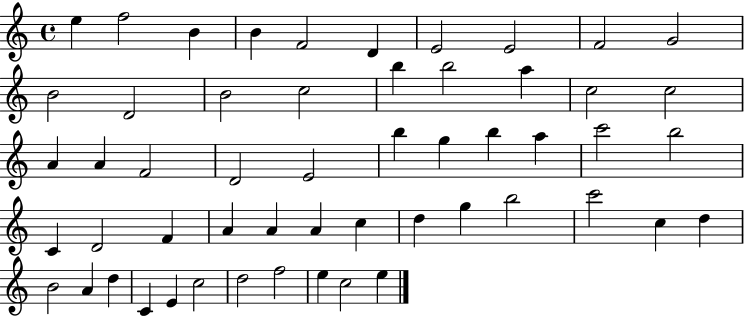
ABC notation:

X:1
T:
M:C
L:1/8
K:C
e2 f4 B2 | B2 F4 D2 | E4 E4 | F4 G4 |
B4 D4 | B4 c4 | b2 b4 a2 | c4 c4 |
A2 A2 F4 | D4 E4 | b2 g2 b2 a2 | c'4 b4 |
C2 D4 F2 | A2 A2 A2 c2 | d2 g2 b4 | c'4 c2 d2 |
B4 A2 d2 | C2 E2 c4 | d4 f4 | e2 c4 e2 |]